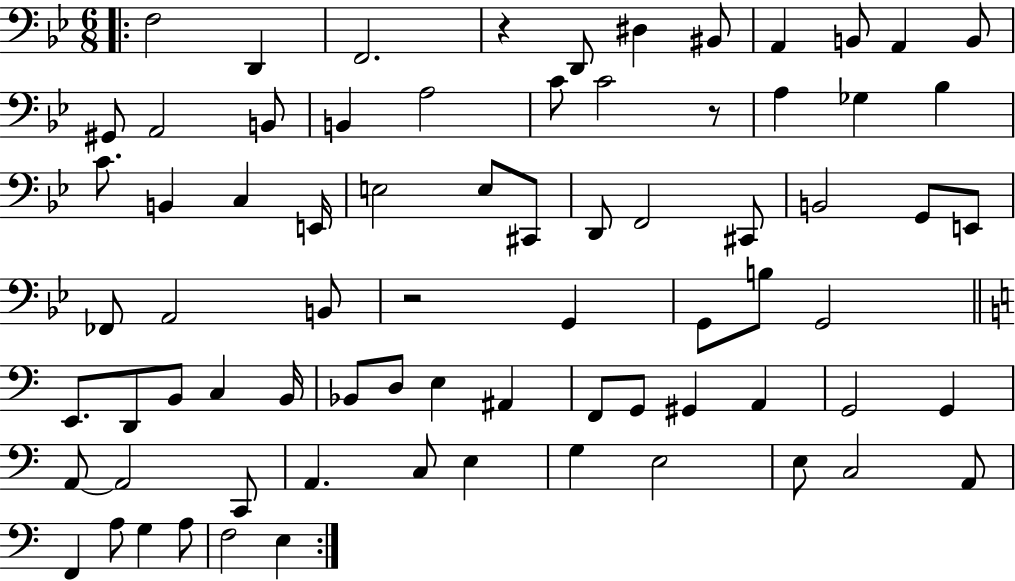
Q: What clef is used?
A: bass